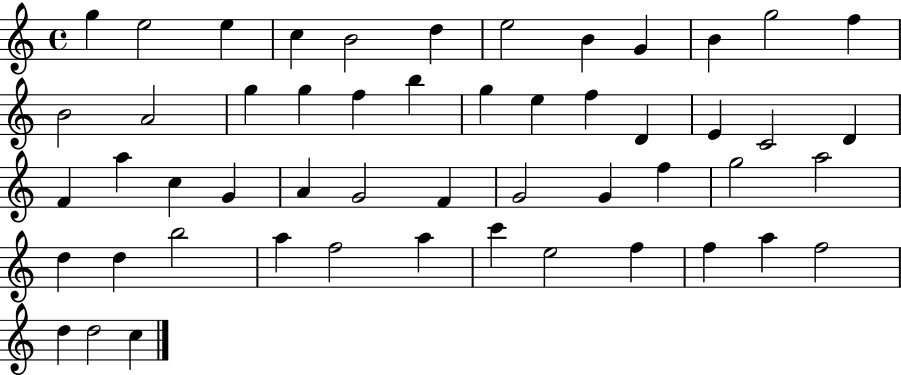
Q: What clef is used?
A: treble